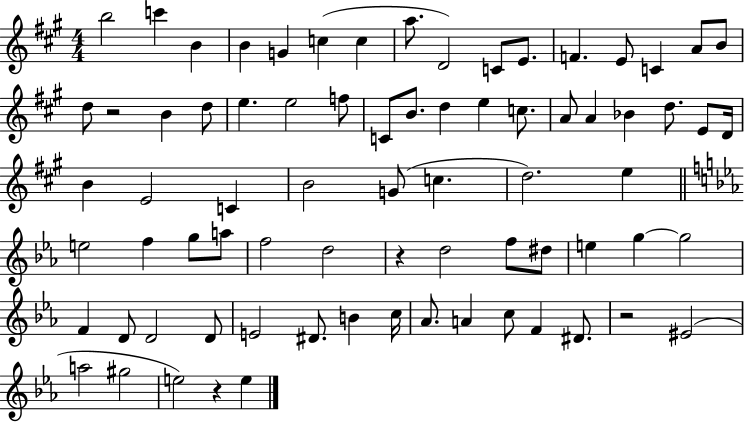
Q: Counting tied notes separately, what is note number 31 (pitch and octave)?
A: D5